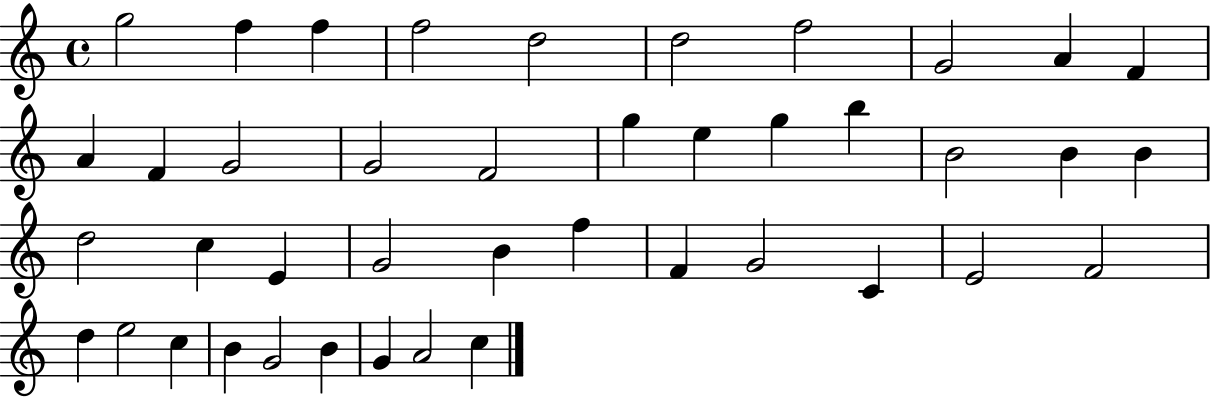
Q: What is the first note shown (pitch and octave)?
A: G5